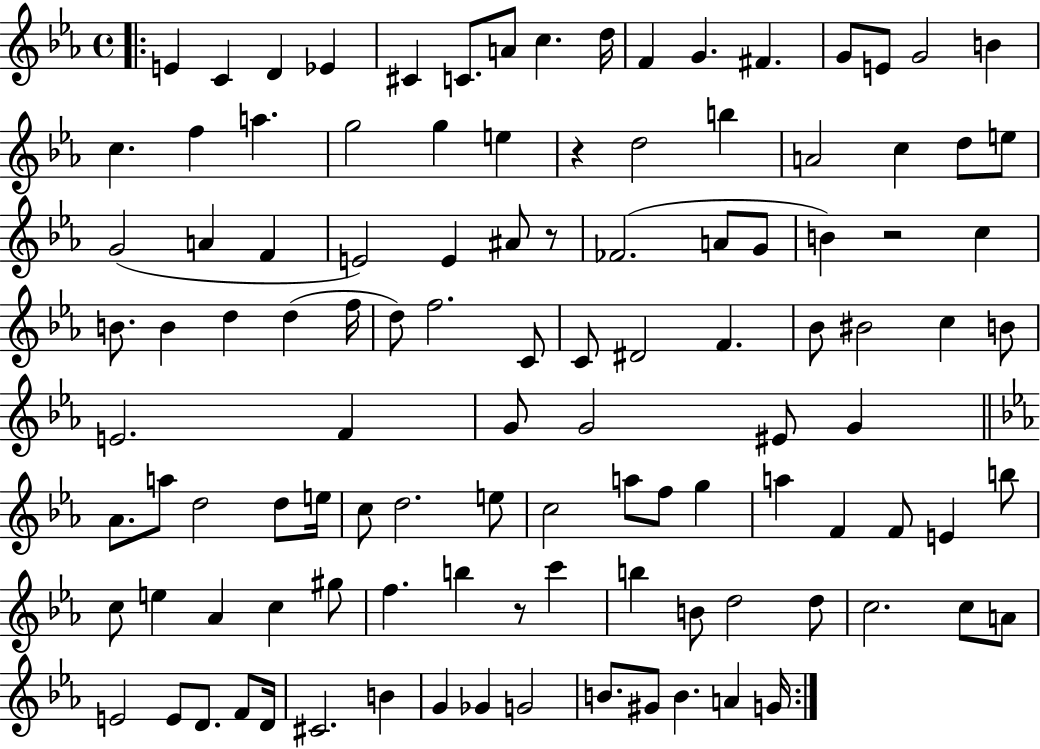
E4/q C4/q D4/q Eb4/q C#4/q C4/e. A4/e C5/q. D5/s F4/q G4/q. F#4/q. G4/e E4/e G4/h B4/q C5/q. F5/q A5/q. G5/h G5/q E5/q R/q D5/h B5/q A4/h C5/q D5/e E5/e G4/h A4/q F4/q E4/h E4/q A#4/e R/e Fb4/h. A4/e G4/e B4/q R/h C5/q B4/e. B4/q D5/q D5/q F5/s D5/e F5/h. C4/e C4/e D#4/h F4/q. Bb4/e B#4/h C5/q B4/e E4/h. F4/q G4/e G4/h E#4/e G4/q Ab4/e. A5/e D5/h D5/e E5/s C5/e D5/h. E5/e C5/h A5/e F5/e G5/q A5/q F4/q F4/e E4/q B5/e C5/e E5/q Ab4/q C5/q G#5/e F5/q. B5/q R/e C6/q B5/q B4/e D5/h D5/e C5/h. C5/e A4/e E4/h E4/e D4/e. F4/e D4/s C#4/h. B4/q G4/q Gb4/q G4/h B4/e. G#4/e B4/q. A4/q G4/s